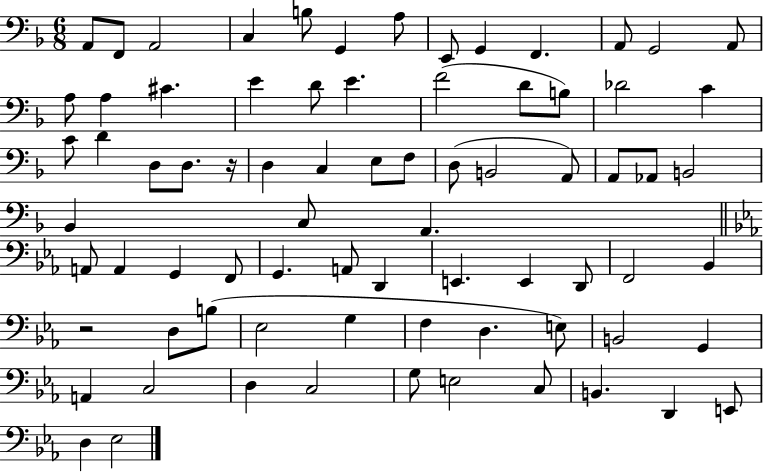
A2/e F2/e A2/h C3/q B3/e G2/q A3/e E2/e G2/q F2/q. A2/e G2/h A2/e A3/e A3/q C#4/q. E4/q D4/e E4/q. F4/h D4/e B3/e Db4/h C4/q C4/e D4/q D3/e D3/e. R/s D3/q C3/q E3/e F3/e D3/e B2/h A2/e A2/e Ab2/e B2/h Bb2/q C3/e A2/q. A2/e A2/q G2/q F2/e G2/q. A2/e D2/q E2/q. E2/q D2/e F2/h Bb2/q R/h D3/e B3/e Eb3/h G3/q F3/q D3/q. E3/e B2/h G2/q A2/q C3/h D3/q C3/h G3/e E3/h C3/e B2/q. D2/q E2/e D3/q Eb3/h